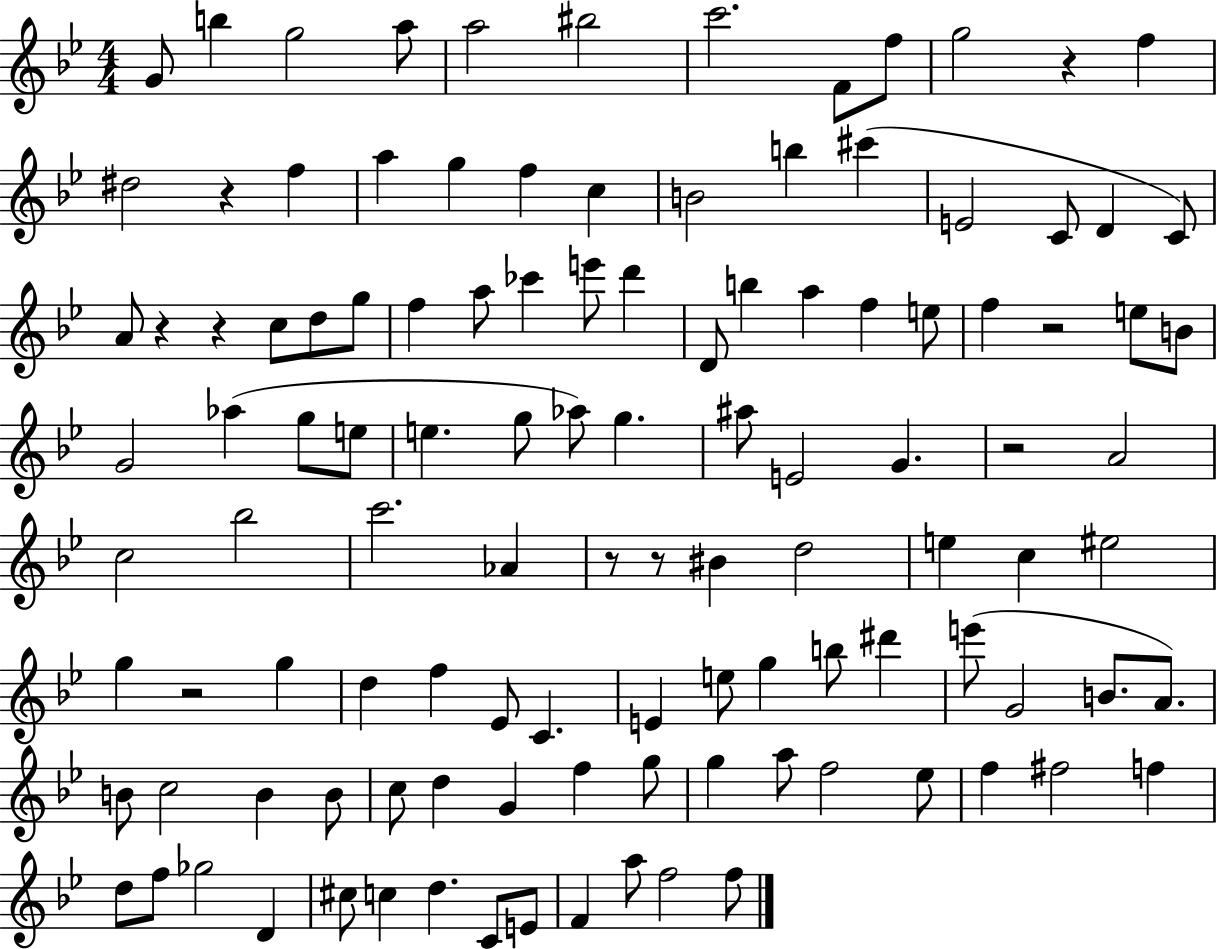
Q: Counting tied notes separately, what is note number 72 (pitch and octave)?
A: B5